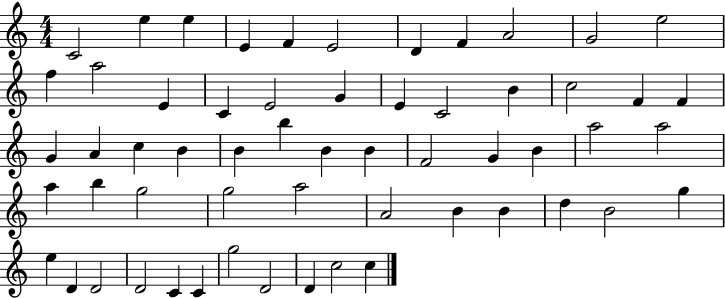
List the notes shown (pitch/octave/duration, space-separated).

C4/h E5/q E5/q E4/q F4/q E4/h D4/q F4/q A4/h G4/h E5/h F5/q A5/h E4/q C4/q E4/h G4/q E4/q C4/h B4/q C5/h F4/q F4/q G4/q A4/q C5/q B4/q B4/q B5/q B4/q B4/q F4/h G4/q B4/q A5/h A5/h A5/q B5/q G5/h G5/h A5/h A4/h B4/q B4/q D5/q B4/h G5/q E5/q D4/q D4/h D4/h C4/q C4/q G5/h D4/h D4/q C5/h C5/q